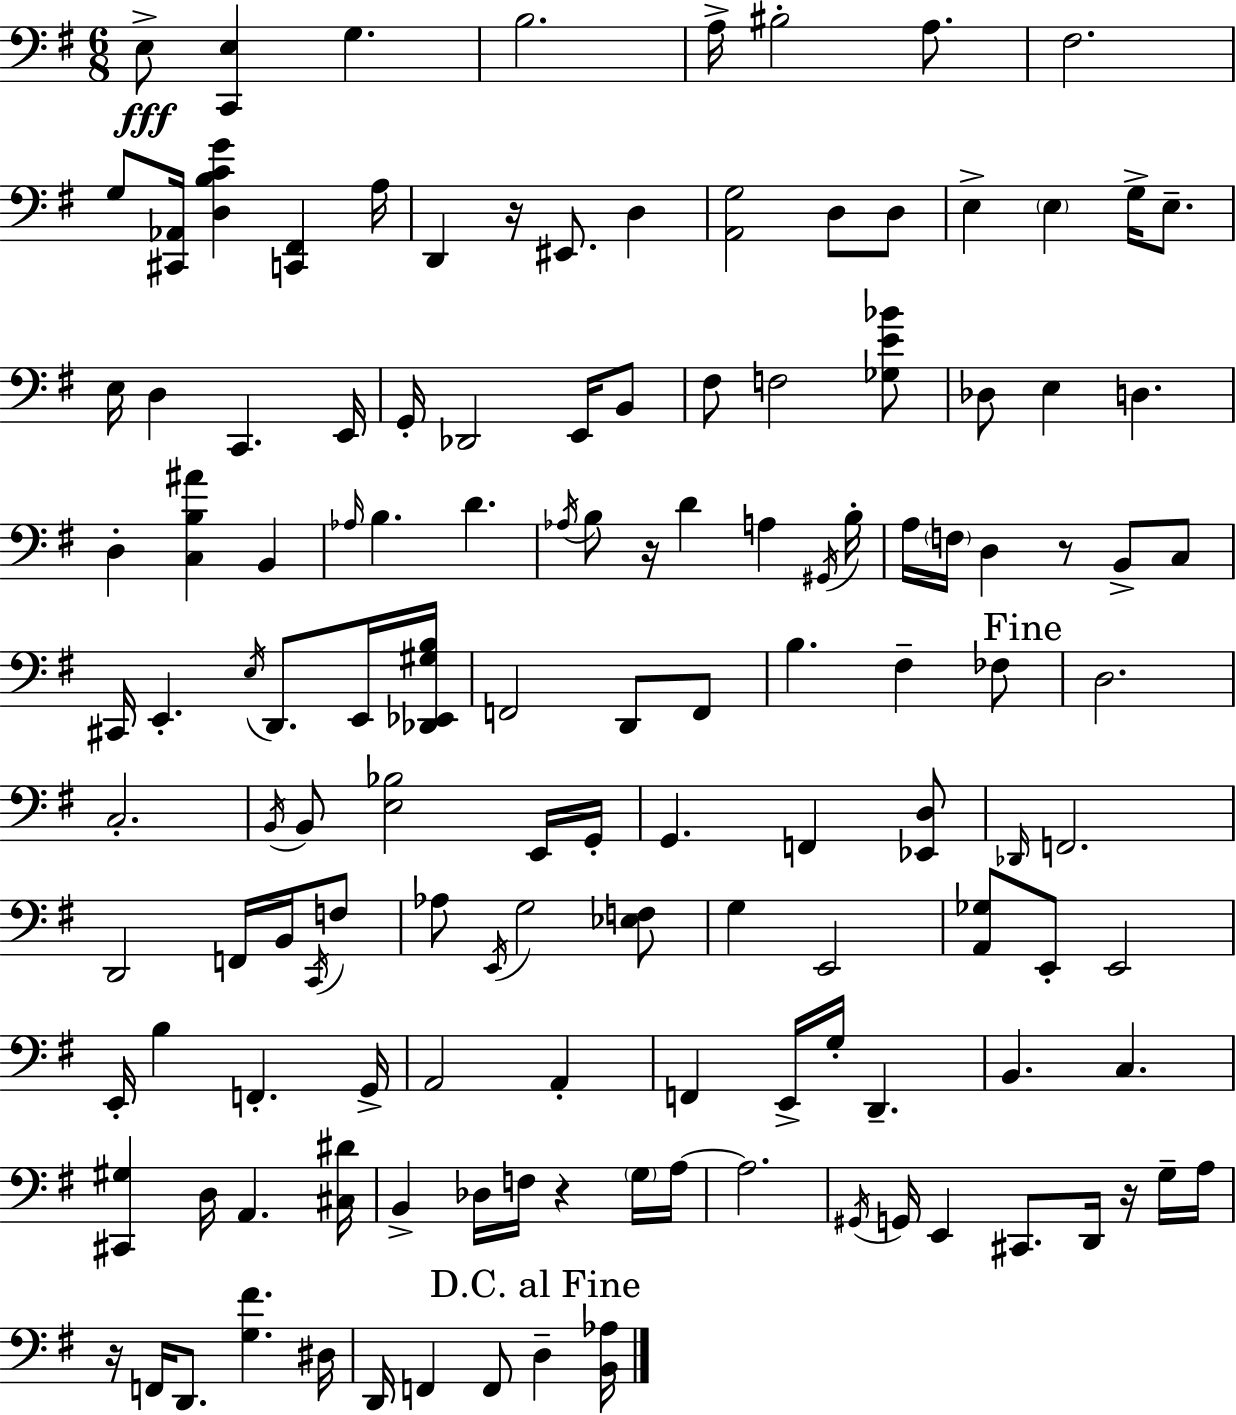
E3/e [C2,E3]/q G3/q. B3/h. A3/s B#3/h A3/e. F#3/h. G3/e [C#2,Ab2]/s [D3,B3,C4,G4]/q [C2,F#2]/q A3/s D2/q R/s E#2/e. D3/q [A2,G3]/h D3/e D3/e E3/q E3/q G3/s E3/e. E3/s D3/q C2/q. E2/s G2/s Db2/h E2/s B2/e F#3/e F3/h [Gb3,E4,Bb4]/e Db3/e E3/q D3/q. D3/q [C3,B3,A#4]/q B2/q {Ab3/s} B3/q. D4/q. {Ab3/s} B3/e R/s D4/q A3/q {G#2/s} B3/s A3/s F3/s D3/q R/e B2/e C3/e C#2/s E2/q. {E3/s} D2/e. E2/s [Db2,Eb2,G#3,B3]/s F2/h D2/e F2/e B3/q. F#3/q Fb3/e D3/h. C3/h. {B2/s} B2/e [E3,Bb3]/h E2/s G2/s G2/q. F2/q [Eb2,D3]/e {Db2/s} F2/h. D2/h F2/s B2/s {C2/s} F3/e Ab3/e {E2/s} G3/h [Eb3,F3]/e G3/q E2/h [A2,Gb3]/e E2/e E2/h E2/s B3/q F2/q. G2/s A2/h A2/q F2/q E2/s G3/s D2/q. B2/q. C3/q. [C#2,G#3]/q D3/s A2/q. [C#3,D#4]/s B2/q Db3/s F3/s R/q G3/s A3/s A3/h. {G#2/s} G2/s E2/q C#2/e. D2/s R/s G3/s A3/s R/s F2/s D2/e. [G3,F#4]/q. D#3/s D2/s F2/q F2/e D3/q [B2,Ab3]/s